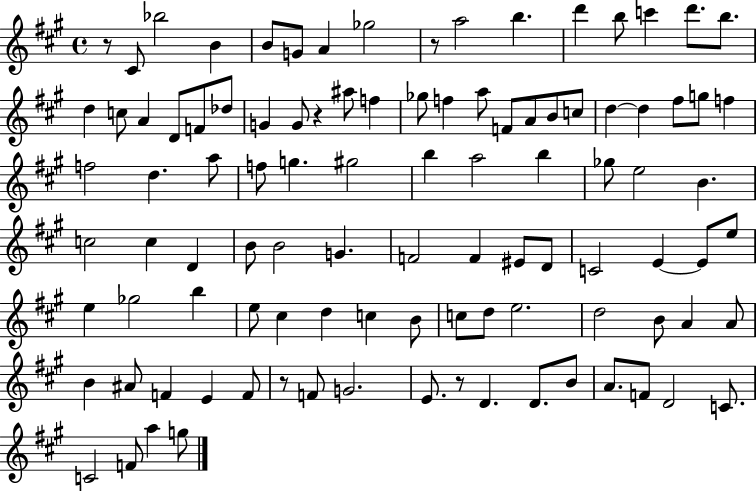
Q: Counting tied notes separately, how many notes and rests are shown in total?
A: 101